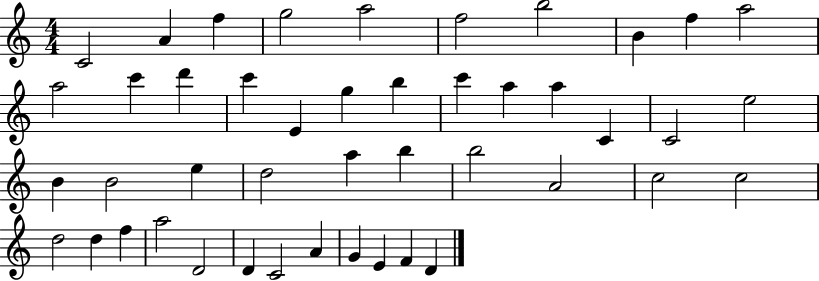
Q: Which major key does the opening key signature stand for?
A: C major